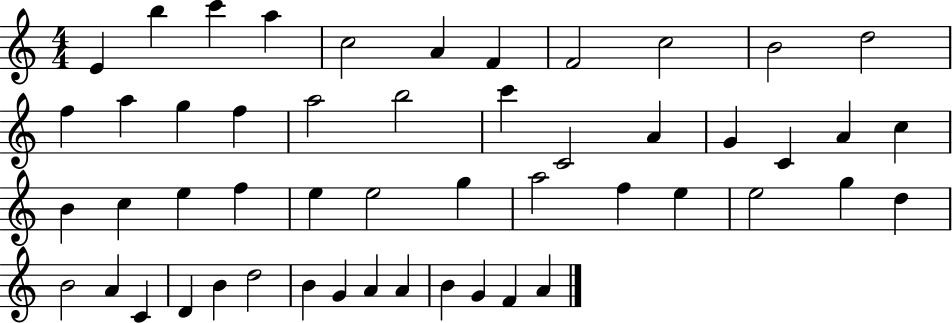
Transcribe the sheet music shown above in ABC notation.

X:1
T:
M:4/4
L:1/8
K:C
E2 b2 c'2 a2 | c4 A2 F2 | F4 c4 | B4 d4 |
f2 a2 g2 f2 | a4 b4 | c'2 C4 A2 | G2 C2 A2 c2 |
B2 c2 e2 f2 | e2 e4 g2 | a4 f2 e2 | e4 g2 d2 |
B4 A2 C2 | D2 B2 d4 | B2 G2 A2 A2 | B2 G2 F2 A2 |]